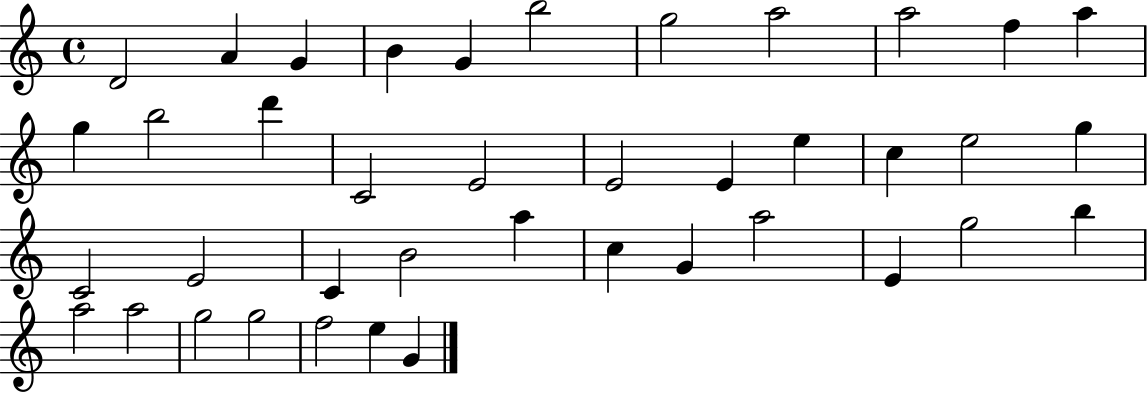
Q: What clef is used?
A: treble